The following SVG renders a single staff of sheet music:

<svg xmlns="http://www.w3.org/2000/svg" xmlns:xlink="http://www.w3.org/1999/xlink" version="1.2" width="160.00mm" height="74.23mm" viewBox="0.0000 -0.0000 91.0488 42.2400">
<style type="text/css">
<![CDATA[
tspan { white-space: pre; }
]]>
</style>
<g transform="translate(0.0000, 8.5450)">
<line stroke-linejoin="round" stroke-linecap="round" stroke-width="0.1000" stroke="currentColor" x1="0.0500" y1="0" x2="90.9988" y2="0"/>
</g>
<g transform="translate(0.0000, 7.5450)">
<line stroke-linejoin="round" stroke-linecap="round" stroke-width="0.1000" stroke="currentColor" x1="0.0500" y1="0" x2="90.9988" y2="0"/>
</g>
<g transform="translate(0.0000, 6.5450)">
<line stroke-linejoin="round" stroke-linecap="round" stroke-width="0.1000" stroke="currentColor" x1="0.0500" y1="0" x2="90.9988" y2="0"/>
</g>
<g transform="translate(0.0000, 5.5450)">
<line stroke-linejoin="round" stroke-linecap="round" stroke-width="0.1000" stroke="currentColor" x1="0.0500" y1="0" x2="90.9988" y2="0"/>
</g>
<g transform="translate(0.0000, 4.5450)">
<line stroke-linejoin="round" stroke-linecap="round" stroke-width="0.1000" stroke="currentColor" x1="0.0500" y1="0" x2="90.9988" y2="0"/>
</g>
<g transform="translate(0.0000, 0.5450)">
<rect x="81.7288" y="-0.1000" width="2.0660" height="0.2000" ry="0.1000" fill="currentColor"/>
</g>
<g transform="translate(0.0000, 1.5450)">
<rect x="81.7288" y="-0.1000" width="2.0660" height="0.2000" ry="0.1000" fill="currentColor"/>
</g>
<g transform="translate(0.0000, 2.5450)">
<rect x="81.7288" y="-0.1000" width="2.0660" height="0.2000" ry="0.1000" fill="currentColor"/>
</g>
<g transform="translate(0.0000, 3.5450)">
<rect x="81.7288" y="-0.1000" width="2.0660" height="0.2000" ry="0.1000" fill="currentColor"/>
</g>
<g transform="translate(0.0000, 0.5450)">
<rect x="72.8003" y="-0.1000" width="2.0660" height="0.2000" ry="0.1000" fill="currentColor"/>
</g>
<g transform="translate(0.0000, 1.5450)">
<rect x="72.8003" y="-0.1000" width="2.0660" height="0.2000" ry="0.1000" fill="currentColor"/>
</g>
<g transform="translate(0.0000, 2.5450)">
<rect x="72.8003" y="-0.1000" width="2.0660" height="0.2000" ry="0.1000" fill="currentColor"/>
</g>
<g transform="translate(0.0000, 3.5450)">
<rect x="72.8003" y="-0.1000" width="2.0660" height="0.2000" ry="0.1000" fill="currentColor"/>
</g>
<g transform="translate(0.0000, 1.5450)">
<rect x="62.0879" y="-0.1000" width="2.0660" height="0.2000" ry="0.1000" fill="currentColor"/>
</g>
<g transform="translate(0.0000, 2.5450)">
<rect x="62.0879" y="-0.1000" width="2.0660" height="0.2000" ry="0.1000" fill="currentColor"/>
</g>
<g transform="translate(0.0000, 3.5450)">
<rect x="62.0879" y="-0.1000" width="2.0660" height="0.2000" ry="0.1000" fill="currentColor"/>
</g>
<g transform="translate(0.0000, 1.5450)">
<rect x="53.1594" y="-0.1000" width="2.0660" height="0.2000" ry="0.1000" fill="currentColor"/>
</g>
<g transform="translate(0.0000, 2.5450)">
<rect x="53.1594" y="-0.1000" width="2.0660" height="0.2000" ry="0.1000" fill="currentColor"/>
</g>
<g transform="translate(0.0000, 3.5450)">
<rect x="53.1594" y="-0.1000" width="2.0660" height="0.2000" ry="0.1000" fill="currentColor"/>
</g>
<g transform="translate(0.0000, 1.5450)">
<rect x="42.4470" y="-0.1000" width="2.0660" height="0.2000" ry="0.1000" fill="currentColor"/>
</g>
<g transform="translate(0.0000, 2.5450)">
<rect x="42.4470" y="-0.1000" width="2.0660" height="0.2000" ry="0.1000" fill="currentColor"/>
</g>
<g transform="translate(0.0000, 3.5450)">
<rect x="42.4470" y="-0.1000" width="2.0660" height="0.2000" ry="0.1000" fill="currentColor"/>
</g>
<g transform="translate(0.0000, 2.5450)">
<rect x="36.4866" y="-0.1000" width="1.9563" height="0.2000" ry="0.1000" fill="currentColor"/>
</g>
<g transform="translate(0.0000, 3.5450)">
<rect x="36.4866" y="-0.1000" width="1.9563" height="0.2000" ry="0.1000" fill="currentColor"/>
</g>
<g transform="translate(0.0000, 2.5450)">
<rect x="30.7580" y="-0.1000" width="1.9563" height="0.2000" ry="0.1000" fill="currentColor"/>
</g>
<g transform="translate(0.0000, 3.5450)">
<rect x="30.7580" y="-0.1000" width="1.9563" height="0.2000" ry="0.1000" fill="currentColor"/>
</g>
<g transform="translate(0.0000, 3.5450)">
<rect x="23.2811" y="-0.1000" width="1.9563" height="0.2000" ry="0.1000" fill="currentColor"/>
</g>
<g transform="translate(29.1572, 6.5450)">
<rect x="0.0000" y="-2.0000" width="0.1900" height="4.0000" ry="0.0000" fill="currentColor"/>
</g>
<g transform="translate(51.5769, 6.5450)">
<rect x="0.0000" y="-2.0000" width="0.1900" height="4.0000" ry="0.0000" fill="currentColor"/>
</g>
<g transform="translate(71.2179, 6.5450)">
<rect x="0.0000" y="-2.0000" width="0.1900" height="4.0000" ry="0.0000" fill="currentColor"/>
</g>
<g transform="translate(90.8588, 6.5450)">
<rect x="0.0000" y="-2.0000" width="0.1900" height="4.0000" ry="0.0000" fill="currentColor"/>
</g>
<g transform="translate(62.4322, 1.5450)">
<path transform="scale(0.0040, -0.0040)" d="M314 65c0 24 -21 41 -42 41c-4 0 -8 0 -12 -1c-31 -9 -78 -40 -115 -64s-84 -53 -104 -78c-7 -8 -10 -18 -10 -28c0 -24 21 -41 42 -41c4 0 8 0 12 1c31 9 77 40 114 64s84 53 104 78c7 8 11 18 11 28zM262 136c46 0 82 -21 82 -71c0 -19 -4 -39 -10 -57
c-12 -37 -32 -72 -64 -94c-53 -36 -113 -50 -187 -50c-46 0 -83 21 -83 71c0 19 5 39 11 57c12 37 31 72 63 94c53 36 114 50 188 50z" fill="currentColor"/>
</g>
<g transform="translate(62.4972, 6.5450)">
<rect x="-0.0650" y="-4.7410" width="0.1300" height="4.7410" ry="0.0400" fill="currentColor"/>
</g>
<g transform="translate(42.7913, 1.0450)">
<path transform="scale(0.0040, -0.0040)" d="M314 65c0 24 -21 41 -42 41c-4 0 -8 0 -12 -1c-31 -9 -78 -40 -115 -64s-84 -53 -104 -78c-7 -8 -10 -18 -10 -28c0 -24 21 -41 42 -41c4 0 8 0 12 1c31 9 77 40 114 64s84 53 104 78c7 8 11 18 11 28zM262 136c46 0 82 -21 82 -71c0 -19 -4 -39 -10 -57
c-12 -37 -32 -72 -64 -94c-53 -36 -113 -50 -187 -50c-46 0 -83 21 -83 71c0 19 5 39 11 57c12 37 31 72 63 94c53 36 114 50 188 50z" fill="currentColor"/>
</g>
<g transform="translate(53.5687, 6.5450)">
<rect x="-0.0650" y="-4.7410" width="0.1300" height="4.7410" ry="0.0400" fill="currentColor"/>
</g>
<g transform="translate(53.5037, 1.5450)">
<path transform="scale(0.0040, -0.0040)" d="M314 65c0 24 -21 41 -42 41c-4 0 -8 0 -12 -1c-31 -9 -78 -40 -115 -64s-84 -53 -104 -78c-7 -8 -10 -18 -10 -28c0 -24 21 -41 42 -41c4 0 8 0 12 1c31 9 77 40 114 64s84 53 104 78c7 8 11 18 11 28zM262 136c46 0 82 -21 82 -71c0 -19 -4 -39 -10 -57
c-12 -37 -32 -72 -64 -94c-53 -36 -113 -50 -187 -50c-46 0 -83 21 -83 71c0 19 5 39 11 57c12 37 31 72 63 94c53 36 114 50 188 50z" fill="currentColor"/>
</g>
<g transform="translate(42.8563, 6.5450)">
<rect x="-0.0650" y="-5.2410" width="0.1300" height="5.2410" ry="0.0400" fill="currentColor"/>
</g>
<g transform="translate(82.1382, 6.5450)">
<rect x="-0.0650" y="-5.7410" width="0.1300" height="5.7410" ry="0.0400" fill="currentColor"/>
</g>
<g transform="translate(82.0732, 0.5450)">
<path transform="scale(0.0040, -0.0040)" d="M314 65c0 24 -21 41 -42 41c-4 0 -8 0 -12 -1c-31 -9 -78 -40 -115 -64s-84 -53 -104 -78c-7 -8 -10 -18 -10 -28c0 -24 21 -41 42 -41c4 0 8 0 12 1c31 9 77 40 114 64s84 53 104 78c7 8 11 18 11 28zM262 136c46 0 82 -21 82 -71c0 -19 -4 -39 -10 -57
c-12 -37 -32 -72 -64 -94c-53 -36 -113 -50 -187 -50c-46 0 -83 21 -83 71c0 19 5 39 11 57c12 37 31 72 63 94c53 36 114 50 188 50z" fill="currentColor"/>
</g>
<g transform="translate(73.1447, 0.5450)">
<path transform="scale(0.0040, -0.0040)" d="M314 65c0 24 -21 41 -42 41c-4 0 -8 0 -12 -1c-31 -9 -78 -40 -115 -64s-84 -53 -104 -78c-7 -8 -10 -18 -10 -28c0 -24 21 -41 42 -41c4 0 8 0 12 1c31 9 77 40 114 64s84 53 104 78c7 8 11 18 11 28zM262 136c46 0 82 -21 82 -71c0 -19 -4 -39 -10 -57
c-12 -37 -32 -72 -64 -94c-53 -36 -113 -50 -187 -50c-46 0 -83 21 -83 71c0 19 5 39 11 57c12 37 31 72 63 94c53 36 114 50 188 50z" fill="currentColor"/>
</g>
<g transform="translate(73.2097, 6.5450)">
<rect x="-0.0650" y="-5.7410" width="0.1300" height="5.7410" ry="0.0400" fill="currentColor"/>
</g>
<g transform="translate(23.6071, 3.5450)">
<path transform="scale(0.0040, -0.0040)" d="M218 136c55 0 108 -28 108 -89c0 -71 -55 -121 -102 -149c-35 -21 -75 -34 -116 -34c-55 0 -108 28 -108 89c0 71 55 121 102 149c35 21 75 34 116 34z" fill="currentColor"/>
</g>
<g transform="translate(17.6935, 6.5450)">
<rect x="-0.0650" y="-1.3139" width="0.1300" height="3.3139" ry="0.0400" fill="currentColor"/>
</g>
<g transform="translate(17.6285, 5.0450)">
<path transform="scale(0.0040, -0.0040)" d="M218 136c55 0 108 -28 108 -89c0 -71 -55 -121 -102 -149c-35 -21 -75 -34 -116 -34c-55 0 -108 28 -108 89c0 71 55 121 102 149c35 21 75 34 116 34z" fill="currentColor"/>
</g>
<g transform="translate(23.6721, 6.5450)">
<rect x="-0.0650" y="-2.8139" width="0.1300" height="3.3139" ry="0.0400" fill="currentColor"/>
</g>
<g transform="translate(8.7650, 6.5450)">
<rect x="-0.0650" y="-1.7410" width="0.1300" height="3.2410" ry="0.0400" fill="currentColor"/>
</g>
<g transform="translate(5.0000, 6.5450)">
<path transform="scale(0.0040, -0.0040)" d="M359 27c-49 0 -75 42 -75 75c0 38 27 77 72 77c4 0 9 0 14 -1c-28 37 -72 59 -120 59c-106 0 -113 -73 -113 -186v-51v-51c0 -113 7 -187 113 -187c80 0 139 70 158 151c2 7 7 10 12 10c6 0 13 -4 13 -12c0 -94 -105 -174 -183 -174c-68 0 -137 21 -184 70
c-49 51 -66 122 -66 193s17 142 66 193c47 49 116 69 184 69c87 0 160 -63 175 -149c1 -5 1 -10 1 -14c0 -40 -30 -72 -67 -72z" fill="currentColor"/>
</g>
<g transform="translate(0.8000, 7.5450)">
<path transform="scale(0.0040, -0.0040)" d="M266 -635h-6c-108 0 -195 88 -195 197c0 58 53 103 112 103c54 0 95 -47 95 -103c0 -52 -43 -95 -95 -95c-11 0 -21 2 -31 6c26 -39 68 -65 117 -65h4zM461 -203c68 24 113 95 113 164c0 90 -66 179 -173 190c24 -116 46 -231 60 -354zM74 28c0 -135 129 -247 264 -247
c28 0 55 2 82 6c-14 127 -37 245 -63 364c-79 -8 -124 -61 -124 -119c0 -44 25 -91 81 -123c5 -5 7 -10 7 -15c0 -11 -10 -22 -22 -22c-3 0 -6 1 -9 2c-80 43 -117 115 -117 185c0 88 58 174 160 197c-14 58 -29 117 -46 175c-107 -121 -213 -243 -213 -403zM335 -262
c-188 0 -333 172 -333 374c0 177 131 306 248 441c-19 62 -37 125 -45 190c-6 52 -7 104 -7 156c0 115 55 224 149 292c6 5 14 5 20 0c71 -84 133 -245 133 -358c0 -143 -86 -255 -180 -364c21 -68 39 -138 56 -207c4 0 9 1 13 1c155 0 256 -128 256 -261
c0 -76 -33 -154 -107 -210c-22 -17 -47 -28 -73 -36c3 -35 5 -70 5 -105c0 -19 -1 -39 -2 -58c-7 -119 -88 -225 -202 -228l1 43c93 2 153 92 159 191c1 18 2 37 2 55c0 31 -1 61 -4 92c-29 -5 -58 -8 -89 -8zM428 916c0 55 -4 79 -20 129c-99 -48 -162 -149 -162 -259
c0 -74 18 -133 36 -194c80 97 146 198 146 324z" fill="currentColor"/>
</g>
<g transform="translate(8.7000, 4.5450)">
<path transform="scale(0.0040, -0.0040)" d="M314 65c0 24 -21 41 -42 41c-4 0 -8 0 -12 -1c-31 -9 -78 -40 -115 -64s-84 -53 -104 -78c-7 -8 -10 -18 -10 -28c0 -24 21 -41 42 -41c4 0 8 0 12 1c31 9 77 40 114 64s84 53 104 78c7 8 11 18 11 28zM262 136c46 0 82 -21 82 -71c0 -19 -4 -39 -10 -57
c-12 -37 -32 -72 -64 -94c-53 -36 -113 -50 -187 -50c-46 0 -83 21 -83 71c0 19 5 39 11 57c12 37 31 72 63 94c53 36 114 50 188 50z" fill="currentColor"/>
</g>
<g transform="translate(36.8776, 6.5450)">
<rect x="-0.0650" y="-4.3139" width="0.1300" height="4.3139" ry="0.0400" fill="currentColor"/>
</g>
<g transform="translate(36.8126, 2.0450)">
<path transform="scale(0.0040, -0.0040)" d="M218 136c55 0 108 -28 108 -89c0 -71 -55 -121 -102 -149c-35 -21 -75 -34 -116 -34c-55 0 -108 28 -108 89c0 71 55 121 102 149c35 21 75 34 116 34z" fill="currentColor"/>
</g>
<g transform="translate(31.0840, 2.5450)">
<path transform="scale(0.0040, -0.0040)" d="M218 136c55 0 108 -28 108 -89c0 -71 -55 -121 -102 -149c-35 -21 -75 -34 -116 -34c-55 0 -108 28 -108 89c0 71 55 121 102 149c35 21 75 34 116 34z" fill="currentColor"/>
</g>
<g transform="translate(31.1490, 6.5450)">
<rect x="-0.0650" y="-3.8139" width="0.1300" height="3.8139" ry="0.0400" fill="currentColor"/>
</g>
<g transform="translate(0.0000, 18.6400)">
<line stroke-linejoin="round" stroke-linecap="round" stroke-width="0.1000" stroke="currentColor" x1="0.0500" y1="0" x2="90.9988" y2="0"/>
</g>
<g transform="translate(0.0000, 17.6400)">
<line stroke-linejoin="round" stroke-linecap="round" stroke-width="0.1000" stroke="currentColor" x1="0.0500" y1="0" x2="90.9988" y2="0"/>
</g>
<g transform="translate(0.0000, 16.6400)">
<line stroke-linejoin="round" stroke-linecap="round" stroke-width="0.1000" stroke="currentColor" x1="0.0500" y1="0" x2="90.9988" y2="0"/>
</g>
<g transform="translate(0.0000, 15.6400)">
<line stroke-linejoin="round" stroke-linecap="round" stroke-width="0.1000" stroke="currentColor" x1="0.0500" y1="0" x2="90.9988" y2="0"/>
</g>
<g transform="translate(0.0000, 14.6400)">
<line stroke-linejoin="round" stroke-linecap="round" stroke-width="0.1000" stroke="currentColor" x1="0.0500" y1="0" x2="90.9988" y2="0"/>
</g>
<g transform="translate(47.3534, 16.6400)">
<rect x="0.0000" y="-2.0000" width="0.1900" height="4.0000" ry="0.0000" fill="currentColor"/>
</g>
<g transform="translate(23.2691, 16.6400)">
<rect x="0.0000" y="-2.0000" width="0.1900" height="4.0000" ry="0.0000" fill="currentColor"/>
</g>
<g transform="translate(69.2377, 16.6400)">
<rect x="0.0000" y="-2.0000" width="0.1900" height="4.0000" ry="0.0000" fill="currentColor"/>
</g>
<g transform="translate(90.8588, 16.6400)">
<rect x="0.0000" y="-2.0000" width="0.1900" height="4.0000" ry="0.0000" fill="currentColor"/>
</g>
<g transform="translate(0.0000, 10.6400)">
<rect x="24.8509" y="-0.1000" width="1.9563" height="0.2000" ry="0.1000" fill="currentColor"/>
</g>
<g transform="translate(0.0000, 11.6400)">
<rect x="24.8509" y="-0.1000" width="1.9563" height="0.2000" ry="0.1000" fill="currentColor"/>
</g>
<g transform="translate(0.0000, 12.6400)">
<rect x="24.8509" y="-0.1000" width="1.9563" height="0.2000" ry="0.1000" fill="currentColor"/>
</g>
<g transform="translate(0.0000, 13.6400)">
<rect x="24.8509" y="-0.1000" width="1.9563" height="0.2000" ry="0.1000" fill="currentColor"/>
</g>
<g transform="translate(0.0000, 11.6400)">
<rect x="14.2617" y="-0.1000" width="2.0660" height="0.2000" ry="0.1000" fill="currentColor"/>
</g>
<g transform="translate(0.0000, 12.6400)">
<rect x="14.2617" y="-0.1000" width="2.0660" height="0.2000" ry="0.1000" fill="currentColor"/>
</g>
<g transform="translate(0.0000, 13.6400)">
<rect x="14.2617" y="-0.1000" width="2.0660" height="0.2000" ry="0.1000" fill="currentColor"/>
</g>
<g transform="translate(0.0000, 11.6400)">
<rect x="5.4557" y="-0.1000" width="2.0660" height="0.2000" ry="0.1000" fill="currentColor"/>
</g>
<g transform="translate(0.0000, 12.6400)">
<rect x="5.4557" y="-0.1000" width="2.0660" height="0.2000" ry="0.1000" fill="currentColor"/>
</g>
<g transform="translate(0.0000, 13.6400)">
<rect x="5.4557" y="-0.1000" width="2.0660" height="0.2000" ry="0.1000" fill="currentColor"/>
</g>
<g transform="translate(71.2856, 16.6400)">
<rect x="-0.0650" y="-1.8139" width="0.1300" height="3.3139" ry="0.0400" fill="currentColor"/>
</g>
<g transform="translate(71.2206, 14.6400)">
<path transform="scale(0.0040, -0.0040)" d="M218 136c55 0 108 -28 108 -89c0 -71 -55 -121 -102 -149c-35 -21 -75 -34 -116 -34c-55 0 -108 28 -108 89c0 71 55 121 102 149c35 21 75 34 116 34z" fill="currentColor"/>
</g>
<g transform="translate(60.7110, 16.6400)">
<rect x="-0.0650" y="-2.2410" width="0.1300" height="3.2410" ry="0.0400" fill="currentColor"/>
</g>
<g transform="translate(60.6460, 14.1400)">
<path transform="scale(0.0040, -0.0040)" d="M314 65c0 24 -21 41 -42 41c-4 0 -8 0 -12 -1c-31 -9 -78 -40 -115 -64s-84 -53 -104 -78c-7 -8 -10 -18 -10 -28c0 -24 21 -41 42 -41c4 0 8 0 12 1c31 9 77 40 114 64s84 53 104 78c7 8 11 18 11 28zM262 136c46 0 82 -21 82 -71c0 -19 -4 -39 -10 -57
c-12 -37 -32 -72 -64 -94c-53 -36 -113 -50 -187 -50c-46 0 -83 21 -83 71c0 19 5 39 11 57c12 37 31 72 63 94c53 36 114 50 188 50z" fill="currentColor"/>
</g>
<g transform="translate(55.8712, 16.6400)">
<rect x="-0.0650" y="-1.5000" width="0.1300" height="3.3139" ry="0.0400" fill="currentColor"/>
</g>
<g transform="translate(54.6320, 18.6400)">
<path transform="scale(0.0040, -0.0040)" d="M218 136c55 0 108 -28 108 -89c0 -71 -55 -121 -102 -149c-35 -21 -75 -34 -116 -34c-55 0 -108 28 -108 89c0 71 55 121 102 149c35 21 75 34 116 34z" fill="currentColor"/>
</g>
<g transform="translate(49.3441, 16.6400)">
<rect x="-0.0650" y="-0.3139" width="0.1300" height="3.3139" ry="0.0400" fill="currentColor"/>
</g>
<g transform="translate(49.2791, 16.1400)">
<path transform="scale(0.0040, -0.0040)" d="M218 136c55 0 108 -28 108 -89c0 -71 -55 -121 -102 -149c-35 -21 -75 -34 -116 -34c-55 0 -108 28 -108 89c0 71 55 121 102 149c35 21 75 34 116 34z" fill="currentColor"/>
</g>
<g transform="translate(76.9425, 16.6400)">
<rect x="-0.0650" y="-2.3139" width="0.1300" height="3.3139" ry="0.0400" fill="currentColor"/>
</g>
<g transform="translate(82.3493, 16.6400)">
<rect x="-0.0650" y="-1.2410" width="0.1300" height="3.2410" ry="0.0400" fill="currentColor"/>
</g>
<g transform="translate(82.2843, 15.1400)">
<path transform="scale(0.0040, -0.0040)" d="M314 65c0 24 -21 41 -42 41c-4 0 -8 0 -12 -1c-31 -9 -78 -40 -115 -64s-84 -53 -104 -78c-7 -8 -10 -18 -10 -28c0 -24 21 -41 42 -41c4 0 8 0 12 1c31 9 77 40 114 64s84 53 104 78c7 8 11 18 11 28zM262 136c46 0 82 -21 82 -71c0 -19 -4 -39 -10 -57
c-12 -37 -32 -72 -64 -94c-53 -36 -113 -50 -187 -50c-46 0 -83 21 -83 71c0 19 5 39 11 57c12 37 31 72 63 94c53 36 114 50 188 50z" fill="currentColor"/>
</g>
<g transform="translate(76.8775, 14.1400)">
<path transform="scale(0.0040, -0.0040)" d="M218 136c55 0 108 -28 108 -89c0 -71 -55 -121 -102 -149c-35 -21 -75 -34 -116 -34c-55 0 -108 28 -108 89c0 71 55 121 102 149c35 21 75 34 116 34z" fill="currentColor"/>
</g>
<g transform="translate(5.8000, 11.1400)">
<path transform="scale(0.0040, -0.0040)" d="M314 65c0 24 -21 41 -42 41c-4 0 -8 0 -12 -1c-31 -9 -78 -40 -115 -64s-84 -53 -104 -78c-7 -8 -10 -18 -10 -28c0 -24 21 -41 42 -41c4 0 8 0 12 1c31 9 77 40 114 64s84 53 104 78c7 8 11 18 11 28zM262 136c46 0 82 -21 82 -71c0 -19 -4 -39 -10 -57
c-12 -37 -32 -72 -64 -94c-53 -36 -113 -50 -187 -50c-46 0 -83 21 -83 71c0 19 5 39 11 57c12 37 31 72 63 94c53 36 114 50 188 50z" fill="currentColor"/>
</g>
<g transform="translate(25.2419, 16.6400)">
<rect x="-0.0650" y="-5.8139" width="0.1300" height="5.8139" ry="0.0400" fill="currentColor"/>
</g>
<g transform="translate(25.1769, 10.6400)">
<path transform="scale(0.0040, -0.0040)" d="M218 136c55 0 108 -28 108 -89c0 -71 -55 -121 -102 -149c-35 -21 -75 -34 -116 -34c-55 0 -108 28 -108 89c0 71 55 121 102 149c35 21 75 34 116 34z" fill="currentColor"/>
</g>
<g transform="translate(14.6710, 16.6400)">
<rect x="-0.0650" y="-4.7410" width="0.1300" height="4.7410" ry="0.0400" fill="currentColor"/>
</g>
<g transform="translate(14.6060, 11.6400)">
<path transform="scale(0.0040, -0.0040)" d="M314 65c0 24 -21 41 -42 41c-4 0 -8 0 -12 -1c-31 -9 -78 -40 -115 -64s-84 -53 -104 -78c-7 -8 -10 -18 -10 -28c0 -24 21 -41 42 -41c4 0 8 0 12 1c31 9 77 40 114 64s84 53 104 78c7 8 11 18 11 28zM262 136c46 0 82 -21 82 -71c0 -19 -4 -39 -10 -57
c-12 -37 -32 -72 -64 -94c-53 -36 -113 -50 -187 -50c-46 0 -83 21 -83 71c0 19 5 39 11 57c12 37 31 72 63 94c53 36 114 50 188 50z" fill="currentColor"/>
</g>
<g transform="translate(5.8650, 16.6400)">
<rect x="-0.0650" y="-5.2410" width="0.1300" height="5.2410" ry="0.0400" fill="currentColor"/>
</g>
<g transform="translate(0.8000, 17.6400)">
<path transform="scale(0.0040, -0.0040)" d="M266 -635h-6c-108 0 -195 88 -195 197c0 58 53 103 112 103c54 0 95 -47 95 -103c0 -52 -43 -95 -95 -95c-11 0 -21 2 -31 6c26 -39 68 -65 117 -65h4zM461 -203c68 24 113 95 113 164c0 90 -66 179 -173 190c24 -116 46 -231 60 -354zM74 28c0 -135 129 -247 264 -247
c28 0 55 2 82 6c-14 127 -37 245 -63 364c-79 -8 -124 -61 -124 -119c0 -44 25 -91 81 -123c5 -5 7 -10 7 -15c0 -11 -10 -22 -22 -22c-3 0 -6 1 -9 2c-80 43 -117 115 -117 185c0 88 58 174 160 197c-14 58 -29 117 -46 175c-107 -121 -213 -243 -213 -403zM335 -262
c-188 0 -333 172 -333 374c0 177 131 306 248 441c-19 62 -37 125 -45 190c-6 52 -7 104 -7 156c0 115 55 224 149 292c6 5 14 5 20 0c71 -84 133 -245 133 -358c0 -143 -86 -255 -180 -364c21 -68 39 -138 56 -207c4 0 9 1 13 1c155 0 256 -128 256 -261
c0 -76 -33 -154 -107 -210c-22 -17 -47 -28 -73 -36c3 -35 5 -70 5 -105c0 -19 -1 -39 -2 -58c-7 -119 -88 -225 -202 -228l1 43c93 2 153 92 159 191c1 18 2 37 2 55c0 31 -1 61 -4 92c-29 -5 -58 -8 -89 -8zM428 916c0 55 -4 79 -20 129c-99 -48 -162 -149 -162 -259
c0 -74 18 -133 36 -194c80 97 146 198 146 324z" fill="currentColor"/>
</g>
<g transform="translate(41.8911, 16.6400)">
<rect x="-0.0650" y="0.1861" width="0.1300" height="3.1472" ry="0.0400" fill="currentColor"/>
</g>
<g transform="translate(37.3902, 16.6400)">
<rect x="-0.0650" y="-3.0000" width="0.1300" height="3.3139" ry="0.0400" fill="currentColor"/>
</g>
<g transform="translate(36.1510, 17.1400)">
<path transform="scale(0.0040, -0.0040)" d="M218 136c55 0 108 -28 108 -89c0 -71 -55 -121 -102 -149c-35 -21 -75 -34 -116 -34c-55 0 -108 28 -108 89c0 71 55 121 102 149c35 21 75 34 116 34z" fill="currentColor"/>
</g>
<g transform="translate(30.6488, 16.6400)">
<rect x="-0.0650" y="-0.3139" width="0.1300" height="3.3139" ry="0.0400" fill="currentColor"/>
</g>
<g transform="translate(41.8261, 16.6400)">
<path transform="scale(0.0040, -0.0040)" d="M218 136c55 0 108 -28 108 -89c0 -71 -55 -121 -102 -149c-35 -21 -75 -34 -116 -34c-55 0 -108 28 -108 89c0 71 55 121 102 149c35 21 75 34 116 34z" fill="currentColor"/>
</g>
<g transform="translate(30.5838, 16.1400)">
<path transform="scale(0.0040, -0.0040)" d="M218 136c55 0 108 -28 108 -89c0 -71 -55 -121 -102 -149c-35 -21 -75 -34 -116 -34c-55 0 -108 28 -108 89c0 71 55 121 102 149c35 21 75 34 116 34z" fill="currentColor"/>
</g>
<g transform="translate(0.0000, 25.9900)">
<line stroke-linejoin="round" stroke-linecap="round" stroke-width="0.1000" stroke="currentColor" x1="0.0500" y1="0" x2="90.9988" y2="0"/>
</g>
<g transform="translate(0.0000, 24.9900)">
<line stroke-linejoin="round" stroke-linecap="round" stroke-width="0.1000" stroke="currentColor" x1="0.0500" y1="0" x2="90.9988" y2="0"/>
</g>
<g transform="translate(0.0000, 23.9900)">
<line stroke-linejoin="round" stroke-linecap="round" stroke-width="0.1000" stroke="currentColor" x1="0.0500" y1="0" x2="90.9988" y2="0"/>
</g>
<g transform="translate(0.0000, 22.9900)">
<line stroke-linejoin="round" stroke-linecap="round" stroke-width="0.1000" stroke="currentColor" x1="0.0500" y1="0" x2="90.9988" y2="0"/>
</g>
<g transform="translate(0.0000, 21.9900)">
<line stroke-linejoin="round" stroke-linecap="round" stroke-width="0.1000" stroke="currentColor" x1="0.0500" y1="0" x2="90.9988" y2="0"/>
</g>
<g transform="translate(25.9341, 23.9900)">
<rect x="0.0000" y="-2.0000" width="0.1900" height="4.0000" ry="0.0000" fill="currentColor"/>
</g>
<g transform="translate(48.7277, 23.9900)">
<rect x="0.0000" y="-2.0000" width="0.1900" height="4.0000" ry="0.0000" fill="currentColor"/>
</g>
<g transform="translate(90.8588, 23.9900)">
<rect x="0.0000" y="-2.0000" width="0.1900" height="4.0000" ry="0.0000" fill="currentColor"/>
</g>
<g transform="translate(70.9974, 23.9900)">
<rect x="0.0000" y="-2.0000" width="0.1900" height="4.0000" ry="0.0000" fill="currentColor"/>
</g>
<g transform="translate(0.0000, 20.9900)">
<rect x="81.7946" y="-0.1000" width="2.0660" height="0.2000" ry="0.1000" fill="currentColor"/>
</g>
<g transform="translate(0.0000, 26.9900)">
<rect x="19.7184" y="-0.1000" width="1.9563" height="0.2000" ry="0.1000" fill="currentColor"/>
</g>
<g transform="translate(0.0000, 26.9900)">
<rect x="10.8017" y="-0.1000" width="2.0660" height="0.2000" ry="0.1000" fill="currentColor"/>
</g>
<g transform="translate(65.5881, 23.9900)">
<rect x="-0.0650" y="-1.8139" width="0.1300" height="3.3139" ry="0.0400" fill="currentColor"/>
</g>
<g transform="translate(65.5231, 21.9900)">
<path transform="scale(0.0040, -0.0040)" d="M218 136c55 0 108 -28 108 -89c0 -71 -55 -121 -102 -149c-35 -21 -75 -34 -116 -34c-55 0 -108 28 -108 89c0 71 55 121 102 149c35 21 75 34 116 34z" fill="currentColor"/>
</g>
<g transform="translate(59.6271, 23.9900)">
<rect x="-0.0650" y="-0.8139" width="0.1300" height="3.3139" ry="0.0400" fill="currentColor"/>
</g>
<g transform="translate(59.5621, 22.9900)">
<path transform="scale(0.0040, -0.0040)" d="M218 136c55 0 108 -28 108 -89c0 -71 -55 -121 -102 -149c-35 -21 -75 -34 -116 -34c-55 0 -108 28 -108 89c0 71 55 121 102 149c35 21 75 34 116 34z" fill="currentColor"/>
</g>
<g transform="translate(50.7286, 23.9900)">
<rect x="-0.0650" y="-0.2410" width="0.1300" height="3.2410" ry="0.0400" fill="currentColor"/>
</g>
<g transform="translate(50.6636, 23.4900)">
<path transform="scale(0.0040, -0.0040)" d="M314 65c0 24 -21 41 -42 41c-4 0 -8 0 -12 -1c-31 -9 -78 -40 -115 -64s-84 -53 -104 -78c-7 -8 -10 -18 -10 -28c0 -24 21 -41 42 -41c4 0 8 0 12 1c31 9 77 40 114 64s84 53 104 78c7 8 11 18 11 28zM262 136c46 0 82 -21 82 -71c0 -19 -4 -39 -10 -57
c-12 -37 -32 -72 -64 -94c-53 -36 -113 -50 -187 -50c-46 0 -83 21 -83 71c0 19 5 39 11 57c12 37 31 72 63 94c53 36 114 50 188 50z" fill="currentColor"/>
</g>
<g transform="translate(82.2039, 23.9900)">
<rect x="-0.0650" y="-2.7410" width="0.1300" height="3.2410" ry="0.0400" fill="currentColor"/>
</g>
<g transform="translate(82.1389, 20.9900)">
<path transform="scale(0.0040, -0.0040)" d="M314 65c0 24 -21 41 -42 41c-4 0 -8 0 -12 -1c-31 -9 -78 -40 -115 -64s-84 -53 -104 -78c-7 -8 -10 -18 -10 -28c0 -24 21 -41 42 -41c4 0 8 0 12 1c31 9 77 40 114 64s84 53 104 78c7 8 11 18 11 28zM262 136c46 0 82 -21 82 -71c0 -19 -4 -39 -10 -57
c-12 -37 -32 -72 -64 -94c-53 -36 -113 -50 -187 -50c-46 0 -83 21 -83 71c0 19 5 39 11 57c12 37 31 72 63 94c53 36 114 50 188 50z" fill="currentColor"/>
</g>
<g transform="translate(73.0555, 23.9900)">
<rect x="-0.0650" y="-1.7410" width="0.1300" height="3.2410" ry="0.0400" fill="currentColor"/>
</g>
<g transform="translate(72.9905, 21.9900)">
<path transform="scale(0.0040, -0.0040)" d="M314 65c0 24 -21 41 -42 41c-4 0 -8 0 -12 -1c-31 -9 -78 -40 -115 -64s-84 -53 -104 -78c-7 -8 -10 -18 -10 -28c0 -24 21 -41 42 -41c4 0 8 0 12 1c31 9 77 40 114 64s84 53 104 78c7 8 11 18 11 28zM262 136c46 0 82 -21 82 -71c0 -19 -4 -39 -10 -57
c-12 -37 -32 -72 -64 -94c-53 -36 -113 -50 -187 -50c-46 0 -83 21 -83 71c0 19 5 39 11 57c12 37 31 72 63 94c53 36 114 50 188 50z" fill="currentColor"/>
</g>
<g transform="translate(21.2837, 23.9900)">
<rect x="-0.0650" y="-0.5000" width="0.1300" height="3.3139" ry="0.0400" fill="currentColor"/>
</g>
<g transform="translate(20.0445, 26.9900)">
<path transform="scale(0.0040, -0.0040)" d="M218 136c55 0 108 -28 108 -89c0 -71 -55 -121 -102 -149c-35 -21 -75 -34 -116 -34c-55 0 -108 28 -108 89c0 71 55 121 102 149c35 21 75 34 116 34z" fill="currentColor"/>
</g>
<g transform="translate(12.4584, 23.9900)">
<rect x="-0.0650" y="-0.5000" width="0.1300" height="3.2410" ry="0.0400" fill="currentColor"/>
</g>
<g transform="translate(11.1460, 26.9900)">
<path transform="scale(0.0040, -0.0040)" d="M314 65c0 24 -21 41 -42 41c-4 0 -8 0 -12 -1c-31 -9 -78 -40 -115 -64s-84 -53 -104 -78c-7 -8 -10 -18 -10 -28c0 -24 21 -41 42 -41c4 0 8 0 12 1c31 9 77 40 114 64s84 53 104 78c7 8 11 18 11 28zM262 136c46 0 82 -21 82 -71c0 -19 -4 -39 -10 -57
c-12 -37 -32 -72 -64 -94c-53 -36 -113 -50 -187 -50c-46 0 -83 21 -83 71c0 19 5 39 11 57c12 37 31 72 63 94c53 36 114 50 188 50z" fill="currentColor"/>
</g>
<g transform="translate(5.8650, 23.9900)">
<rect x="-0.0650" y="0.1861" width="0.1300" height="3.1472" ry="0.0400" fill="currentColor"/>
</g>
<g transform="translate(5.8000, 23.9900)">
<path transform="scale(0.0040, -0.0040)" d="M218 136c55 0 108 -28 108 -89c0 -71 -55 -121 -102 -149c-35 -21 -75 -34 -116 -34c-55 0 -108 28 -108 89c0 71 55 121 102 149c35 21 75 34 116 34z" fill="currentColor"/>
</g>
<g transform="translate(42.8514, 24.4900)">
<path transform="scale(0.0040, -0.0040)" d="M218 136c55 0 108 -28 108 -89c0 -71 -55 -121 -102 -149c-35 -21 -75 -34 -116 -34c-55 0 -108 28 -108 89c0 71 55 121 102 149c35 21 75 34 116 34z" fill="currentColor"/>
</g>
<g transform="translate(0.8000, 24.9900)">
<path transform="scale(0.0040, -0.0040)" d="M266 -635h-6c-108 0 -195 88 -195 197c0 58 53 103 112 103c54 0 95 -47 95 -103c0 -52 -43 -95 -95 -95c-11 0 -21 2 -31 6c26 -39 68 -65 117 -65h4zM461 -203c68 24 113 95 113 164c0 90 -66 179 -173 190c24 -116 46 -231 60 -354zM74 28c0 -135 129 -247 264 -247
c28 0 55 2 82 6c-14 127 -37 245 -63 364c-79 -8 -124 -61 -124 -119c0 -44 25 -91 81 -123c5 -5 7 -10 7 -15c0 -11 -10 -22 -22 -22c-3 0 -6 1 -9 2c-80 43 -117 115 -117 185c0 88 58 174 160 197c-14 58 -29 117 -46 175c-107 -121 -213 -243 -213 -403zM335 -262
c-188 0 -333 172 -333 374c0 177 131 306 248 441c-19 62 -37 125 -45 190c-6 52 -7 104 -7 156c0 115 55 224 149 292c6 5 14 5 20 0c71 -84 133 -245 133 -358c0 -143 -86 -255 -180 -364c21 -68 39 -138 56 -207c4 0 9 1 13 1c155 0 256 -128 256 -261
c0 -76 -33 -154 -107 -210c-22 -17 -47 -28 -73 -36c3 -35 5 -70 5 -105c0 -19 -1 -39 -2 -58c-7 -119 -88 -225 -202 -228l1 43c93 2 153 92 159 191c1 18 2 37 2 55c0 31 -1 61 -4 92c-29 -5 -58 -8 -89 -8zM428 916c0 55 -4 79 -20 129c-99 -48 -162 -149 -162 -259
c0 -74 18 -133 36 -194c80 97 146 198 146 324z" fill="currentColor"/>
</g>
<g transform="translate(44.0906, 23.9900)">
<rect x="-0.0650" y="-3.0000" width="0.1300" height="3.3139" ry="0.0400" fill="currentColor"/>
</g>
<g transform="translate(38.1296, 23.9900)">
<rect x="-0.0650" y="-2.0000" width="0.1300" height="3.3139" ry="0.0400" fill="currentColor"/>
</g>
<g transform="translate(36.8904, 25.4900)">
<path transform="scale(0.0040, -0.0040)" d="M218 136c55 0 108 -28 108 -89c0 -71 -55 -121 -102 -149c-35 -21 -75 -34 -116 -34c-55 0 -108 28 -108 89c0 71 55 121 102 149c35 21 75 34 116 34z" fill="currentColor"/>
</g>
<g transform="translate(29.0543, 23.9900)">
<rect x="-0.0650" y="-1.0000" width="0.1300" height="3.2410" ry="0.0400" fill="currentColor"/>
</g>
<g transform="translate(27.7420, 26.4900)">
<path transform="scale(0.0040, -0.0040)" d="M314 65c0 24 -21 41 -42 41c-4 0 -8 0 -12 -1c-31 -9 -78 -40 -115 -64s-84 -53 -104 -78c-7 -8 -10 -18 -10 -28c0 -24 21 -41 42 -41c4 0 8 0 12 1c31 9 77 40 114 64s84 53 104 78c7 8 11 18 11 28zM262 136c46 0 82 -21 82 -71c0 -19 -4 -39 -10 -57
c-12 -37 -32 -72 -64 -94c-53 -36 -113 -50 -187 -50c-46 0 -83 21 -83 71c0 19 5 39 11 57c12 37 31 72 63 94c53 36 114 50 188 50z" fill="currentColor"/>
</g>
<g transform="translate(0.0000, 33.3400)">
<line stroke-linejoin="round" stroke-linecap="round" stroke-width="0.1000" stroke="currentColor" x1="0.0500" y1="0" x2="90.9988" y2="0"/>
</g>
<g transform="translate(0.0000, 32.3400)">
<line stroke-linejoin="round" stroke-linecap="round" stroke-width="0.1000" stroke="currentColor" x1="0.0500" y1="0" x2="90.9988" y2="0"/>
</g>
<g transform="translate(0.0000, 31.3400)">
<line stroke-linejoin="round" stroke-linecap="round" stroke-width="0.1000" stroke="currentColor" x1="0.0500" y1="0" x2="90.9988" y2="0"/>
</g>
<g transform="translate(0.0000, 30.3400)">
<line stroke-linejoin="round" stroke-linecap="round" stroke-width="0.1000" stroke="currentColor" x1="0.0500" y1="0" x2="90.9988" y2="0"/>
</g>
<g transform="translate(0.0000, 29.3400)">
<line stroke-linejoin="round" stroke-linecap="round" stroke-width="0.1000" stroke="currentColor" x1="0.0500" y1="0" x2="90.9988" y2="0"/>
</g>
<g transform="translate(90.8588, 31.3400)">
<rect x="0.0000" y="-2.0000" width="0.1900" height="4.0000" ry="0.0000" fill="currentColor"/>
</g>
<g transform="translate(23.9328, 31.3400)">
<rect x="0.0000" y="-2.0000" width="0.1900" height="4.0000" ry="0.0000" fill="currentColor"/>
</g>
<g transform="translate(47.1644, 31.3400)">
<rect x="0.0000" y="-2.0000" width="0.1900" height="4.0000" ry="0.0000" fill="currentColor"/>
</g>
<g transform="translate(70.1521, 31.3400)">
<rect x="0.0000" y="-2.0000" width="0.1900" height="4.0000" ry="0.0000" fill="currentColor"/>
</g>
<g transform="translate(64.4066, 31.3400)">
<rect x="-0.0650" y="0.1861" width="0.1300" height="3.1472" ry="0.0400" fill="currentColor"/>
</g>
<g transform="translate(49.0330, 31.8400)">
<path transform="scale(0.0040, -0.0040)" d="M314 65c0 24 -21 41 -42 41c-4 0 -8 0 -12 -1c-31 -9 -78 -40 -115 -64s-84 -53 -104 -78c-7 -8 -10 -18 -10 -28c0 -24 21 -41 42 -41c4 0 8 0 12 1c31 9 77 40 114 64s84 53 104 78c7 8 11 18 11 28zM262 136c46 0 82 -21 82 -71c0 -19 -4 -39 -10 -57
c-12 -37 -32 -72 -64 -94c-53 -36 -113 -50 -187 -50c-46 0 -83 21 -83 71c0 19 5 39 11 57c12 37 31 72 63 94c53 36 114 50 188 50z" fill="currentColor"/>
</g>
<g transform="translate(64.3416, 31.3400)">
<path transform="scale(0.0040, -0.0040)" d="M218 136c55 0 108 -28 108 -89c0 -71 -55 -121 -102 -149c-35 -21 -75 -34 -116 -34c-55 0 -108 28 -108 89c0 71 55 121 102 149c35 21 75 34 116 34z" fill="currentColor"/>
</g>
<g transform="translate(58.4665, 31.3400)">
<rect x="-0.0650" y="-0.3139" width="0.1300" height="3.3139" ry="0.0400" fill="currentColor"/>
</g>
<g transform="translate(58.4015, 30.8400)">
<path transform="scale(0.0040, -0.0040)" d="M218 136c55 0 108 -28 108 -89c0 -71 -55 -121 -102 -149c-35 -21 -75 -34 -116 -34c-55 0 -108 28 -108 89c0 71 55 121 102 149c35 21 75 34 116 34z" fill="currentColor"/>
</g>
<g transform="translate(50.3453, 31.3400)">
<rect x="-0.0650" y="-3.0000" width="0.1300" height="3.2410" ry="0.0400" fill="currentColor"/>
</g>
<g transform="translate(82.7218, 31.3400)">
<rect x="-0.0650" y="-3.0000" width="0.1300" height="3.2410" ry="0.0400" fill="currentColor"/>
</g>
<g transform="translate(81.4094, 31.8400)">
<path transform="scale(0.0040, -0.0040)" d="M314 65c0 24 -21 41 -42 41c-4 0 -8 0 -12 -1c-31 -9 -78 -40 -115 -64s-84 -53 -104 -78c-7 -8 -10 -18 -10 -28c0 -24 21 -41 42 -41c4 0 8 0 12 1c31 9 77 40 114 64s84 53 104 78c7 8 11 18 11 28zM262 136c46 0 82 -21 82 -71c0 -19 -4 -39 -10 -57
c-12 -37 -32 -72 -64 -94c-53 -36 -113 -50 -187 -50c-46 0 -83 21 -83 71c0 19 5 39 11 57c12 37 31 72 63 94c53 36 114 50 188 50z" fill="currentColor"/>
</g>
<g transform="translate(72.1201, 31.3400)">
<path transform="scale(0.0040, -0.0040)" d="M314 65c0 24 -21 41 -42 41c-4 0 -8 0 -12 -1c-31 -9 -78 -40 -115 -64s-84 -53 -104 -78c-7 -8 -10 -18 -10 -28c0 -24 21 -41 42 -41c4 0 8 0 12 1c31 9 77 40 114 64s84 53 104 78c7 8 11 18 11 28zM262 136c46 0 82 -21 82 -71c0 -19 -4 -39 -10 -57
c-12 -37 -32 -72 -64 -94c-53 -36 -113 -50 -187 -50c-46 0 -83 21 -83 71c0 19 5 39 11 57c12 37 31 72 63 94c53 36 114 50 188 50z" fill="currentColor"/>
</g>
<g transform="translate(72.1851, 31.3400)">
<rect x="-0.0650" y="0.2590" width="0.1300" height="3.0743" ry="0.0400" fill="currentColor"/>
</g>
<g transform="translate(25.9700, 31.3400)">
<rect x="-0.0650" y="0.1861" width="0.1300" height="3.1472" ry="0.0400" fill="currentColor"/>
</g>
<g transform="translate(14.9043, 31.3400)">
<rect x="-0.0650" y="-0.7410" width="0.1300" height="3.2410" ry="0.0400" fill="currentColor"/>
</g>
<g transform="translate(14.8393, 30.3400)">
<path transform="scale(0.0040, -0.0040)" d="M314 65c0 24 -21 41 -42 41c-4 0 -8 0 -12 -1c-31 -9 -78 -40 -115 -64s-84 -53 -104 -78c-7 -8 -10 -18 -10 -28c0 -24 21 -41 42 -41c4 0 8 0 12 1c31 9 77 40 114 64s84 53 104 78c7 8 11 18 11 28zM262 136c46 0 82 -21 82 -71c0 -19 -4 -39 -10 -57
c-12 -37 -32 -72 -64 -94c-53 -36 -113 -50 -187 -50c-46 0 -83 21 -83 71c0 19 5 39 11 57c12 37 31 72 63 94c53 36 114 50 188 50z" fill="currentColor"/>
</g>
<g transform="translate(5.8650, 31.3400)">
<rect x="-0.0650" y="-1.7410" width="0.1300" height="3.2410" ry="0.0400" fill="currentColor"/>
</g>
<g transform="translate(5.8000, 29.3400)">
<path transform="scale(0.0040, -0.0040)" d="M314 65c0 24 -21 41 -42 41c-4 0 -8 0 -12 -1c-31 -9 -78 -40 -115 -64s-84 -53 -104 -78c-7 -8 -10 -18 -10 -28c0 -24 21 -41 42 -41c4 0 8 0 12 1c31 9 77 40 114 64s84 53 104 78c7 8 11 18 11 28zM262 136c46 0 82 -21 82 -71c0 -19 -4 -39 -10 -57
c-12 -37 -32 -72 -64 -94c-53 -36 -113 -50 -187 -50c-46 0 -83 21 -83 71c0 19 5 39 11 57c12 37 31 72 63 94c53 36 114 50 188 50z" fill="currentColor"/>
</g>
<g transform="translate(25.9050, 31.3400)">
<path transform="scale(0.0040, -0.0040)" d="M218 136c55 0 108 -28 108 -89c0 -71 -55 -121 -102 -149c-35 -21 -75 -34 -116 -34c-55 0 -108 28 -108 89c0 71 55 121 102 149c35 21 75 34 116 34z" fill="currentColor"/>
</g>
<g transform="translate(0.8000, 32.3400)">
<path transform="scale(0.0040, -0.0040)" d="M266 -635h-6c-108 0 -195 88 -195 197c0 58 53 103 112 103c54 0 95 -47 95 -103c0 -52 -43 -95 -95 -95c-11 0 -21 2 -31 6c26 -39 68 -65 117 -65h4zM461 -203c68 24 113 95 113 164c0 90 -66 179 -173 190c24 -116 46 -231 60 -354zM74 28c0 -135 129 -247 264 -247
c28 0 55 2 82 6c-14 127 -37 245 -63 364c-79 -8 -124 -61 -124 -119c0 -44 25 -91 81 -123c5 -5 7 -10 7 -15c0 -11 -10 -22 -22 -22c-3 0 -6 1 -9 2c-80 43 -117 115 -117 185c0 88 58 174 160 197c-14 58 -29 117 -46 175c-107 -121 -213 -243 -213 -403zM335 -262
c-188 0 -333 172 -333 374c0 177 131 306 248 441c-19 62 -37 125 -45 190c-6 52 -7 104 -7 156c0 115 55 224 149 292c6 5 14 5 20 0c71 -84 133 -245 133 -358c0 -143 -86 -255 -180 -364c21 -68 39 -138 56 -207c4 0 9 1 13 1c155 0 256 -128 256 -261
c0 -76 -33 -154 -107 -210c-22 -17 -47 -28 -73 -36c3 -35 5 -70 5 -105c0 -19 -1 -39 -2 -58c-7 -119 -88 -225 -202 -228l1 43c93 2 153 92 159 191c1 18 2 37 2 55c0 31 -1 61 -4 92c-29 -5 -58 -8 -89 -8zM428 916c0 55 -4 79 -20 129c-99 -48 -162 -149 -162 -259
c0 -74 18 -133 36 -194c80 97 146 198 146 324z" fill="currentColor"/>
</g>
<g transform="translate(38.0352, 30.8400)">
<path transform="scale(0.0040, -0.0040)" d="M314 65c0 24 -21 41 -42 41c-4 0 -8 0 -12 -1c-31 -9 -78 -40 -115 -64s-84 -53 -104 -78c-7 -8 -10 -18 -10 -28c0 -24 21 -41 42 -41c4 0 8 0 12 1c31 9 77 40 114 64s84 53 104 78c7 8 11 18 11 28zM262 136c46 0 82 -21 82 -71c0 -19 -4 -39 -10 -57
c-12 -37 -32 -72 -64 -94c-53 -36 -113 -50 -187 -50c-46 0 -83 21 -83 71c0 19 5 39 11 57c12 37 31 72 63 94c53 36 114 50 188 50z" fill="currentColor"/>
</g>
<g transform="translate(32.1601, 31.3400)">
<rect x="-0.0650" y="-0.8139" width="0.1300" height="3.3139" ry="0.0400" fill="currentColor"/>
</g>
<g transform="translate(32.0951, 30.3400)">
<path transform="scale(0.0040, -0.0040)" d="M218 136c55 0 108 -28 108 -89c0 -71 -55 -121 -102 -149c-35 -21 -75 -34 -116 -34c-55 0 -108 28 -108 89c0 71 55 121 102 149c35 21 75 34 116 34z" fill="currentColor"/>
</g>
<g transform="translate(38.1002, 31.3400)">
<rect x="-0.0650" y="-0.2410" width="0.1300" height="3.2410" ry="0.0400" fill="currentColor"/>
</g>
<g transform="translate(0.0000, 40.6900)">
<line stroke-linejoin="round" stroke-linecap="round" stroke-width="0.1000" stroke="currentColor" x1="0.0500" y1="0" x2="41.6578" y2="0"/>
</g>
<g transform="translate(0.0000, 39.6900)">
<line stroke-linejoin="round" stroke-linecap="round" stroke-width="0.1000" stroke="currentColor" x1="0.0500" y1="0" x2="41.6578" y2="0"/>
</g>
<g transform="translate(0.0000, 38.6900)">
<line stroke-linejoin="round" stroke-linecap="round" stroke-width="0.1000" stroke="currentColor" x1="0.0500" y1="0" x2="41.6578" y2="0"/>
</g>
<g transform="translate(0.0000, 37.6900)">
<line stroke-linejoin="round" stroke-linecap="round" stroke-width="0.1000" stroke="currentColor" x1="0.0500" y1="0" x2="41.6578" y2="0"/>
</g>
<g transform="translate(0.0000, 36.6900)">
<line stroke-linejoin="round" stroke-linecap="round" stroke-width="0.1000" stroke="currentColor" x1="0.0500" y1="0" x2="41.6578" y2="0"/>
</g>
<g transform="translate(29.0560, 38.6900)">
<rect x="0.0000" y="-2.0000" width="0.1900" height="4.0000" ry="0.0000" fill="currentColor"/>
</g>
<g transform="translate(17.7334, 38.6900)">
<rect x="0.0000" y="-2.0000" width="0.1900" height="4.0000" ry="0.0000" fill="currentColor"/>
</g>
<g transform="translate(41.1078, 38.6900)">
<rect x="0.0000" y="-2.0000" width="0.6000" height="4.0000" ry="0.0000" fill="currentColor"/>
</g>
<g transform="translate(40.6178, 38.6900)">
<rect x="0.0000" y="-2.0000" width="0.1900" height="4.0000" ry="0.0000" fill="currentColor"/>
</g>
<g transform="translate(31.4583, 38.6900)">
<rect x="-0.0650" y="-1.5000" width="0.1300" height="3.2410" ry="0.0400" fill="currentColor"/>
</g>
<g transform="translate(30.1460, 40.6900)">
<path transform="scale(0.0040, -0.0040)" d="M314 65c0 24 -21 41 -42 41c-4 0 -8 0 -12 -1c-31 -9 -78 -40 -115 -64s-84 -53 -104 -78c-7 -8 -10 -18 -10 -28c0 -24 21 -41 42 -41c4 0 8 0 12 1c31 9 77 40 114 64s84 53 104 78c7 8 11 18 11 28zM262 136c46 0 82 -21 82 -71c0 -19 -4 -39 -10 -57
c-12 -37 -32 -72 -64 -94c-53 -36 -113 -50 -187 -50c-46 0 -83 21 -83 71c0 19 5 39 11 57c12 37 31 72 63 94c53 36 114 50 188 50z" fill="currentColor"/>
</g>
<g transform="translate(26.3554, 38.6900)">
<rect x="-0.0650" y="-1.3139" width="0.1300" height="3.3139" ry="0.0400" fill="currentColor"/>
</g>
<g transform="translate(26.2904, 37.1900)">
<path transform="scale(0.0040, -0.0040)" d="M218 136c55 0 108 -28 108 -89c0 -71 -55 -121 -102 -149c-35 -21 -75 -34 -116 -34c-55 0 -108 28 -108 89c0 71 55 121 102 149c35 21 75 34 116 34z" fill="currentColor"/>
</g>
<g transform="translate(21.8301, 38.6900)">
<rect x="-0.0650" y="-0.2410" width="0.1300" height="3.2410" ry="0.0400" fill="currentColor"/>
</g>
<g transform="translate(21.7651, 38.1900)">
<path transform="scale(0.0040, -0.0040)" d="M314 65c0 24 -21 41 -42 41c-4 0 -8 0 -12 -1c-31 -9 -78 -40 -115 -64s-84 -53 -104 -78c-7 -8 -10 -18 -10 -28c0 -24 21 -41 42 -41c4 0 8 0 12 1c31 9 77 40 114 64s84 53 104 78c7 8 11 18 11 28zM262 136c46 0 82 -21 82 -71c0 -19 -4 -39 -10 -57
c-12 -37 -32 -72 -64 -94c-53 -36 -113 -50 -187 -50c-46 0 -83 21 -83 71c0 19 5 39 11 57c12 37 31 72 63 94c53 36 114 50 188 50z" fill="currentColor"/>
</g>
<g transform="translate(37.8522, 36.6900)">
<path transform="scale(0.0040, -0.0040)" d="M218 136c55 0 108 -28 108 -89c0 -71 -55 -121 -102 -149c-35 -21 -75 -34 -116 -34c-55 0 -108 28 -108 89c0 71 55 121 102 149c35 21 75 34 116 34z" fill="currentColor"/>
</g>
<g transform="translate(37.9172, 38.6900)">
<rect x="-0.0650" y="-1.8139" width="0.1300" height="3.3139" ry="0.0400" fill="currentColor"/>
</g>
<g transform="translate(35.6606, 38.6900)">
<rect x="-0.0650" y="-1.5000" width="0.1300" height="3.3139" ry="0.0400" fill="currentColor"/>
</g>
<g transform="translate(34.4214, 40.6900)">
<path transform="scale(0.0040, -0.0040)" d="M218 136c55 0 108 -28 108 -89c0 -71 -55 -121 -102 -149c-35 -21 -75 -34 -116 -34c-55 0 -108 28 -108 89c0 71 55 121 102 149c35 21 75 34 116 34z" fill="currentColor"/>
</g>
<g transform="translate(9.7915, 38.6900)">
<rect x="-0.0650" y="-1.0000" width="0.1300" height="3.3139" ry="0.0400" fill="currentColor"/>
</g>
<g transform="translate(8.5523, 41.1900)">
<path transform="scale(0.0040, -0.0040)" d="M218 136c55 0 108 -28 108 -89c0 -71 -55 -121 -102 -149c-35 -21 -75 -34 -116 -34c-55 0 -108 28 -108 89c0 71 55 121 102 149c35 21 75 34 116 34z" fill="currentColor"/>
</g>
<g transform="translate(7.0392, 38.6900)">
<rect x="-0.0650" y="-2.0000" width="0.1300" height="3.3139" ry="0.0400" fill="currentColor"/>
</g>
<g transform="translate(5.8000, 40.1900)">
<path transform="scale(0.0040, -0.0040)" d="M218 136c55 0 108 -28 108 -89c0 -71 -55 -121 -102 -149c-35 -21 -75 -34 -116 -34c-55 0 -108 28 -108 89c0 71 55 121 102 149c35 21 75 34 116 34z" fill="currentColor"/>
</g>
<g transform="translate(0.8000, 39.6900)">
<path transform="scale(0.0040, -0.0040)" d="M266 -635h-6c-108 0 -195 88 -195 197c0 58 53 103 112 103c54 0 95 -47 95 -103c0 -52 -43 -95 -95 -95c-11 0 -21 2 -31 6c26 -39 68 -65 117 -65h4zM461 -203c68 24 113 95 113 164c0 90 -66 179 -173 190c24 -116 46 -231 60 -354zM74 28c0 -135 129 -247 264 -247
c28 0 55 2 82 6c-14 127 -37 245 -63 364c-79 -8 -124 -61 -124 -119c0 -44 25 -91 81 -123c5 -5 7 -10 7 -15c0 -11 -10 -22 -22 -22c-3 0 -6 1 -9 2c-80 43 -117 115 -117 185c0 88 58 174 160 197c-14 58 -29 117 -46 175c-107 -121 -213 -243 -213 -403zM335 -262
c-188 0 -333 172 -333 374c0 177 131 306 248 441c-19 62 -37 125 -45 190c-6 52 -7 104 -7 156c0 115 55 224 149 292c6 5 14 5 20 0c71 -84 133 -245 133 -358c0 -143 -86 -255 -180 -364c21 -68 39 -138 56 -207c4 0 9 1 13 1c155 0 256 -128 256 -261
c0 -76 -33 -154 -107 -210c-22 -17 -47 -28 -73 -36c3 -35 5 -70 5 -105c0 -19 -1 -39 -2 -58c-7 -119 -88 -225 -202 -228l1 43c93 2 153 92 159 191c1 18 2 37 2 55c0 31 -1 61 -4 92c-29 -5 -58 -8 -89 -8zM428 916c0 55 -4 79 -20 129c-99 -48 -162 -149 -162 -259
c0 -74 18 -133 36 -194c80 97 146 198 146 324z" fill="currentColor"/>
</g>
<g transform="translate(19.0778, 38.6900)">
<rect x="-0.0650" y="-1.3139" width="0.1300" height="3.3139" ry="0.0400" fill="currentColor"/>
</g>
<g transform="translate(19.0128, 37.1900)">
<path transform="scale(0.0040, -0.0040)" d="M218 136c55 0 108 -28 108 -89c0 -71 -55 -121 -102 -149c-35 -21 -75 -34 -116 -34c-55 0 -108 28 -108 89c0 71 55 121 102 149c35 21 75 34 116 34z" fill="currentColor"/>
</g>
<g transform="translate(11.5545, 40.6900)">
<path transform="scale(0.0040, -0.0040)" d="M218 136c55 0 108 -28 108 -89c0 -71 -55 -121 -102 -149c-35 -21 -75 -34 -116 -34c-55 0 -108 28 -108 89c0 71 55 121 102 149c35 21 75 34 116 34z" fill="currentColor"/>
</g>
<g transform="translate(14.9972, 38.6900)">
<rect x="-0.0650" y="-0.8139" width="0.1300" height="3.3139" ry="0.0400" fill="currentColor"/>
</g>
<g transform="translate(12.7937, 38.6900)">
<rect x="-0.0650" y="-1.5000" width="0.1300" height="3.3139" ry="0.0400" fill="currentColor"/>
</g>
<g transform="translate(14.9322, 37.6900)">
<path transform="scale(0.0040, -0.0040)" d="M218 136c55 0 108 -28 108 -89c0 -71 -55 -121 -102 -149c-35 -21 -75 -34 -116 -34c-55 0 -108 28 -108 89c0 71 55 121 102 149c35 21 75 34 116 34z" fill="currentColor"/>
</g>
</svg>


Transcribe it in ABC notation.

X:1
T:
M:C
L:1/8
K:C
f4 e2 a2 | c'2 d'2 f'4 | e'4 e'4 | g'4 g'4 |
f'4 e'4 | g'2 c2 A2 B2 | c2 E2 g4 | f2 g2 e4 |
B2 C4 C2 | D4 F2 A2 | c4 d2 f2 | f4 a4 |
f4 d4 | B2 d2 c4 | A4 c2 B2 | B4 A4 |
F2 D2 E2 d2 | e2 c4 e2 | E4 E2 f2 |]